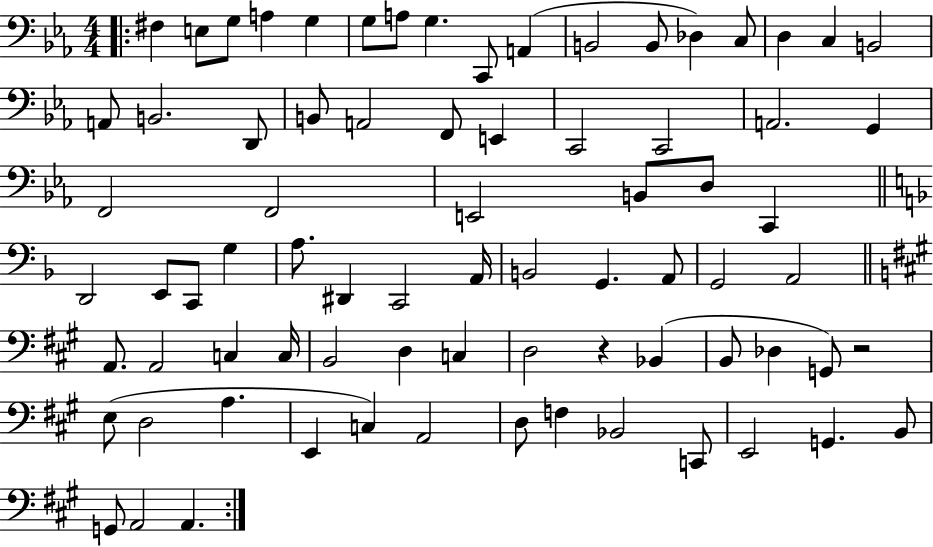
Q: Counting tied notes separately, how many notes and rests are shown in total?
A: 77